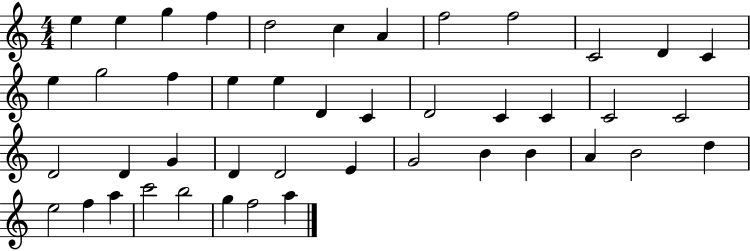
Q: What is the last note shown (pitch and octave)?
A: A5